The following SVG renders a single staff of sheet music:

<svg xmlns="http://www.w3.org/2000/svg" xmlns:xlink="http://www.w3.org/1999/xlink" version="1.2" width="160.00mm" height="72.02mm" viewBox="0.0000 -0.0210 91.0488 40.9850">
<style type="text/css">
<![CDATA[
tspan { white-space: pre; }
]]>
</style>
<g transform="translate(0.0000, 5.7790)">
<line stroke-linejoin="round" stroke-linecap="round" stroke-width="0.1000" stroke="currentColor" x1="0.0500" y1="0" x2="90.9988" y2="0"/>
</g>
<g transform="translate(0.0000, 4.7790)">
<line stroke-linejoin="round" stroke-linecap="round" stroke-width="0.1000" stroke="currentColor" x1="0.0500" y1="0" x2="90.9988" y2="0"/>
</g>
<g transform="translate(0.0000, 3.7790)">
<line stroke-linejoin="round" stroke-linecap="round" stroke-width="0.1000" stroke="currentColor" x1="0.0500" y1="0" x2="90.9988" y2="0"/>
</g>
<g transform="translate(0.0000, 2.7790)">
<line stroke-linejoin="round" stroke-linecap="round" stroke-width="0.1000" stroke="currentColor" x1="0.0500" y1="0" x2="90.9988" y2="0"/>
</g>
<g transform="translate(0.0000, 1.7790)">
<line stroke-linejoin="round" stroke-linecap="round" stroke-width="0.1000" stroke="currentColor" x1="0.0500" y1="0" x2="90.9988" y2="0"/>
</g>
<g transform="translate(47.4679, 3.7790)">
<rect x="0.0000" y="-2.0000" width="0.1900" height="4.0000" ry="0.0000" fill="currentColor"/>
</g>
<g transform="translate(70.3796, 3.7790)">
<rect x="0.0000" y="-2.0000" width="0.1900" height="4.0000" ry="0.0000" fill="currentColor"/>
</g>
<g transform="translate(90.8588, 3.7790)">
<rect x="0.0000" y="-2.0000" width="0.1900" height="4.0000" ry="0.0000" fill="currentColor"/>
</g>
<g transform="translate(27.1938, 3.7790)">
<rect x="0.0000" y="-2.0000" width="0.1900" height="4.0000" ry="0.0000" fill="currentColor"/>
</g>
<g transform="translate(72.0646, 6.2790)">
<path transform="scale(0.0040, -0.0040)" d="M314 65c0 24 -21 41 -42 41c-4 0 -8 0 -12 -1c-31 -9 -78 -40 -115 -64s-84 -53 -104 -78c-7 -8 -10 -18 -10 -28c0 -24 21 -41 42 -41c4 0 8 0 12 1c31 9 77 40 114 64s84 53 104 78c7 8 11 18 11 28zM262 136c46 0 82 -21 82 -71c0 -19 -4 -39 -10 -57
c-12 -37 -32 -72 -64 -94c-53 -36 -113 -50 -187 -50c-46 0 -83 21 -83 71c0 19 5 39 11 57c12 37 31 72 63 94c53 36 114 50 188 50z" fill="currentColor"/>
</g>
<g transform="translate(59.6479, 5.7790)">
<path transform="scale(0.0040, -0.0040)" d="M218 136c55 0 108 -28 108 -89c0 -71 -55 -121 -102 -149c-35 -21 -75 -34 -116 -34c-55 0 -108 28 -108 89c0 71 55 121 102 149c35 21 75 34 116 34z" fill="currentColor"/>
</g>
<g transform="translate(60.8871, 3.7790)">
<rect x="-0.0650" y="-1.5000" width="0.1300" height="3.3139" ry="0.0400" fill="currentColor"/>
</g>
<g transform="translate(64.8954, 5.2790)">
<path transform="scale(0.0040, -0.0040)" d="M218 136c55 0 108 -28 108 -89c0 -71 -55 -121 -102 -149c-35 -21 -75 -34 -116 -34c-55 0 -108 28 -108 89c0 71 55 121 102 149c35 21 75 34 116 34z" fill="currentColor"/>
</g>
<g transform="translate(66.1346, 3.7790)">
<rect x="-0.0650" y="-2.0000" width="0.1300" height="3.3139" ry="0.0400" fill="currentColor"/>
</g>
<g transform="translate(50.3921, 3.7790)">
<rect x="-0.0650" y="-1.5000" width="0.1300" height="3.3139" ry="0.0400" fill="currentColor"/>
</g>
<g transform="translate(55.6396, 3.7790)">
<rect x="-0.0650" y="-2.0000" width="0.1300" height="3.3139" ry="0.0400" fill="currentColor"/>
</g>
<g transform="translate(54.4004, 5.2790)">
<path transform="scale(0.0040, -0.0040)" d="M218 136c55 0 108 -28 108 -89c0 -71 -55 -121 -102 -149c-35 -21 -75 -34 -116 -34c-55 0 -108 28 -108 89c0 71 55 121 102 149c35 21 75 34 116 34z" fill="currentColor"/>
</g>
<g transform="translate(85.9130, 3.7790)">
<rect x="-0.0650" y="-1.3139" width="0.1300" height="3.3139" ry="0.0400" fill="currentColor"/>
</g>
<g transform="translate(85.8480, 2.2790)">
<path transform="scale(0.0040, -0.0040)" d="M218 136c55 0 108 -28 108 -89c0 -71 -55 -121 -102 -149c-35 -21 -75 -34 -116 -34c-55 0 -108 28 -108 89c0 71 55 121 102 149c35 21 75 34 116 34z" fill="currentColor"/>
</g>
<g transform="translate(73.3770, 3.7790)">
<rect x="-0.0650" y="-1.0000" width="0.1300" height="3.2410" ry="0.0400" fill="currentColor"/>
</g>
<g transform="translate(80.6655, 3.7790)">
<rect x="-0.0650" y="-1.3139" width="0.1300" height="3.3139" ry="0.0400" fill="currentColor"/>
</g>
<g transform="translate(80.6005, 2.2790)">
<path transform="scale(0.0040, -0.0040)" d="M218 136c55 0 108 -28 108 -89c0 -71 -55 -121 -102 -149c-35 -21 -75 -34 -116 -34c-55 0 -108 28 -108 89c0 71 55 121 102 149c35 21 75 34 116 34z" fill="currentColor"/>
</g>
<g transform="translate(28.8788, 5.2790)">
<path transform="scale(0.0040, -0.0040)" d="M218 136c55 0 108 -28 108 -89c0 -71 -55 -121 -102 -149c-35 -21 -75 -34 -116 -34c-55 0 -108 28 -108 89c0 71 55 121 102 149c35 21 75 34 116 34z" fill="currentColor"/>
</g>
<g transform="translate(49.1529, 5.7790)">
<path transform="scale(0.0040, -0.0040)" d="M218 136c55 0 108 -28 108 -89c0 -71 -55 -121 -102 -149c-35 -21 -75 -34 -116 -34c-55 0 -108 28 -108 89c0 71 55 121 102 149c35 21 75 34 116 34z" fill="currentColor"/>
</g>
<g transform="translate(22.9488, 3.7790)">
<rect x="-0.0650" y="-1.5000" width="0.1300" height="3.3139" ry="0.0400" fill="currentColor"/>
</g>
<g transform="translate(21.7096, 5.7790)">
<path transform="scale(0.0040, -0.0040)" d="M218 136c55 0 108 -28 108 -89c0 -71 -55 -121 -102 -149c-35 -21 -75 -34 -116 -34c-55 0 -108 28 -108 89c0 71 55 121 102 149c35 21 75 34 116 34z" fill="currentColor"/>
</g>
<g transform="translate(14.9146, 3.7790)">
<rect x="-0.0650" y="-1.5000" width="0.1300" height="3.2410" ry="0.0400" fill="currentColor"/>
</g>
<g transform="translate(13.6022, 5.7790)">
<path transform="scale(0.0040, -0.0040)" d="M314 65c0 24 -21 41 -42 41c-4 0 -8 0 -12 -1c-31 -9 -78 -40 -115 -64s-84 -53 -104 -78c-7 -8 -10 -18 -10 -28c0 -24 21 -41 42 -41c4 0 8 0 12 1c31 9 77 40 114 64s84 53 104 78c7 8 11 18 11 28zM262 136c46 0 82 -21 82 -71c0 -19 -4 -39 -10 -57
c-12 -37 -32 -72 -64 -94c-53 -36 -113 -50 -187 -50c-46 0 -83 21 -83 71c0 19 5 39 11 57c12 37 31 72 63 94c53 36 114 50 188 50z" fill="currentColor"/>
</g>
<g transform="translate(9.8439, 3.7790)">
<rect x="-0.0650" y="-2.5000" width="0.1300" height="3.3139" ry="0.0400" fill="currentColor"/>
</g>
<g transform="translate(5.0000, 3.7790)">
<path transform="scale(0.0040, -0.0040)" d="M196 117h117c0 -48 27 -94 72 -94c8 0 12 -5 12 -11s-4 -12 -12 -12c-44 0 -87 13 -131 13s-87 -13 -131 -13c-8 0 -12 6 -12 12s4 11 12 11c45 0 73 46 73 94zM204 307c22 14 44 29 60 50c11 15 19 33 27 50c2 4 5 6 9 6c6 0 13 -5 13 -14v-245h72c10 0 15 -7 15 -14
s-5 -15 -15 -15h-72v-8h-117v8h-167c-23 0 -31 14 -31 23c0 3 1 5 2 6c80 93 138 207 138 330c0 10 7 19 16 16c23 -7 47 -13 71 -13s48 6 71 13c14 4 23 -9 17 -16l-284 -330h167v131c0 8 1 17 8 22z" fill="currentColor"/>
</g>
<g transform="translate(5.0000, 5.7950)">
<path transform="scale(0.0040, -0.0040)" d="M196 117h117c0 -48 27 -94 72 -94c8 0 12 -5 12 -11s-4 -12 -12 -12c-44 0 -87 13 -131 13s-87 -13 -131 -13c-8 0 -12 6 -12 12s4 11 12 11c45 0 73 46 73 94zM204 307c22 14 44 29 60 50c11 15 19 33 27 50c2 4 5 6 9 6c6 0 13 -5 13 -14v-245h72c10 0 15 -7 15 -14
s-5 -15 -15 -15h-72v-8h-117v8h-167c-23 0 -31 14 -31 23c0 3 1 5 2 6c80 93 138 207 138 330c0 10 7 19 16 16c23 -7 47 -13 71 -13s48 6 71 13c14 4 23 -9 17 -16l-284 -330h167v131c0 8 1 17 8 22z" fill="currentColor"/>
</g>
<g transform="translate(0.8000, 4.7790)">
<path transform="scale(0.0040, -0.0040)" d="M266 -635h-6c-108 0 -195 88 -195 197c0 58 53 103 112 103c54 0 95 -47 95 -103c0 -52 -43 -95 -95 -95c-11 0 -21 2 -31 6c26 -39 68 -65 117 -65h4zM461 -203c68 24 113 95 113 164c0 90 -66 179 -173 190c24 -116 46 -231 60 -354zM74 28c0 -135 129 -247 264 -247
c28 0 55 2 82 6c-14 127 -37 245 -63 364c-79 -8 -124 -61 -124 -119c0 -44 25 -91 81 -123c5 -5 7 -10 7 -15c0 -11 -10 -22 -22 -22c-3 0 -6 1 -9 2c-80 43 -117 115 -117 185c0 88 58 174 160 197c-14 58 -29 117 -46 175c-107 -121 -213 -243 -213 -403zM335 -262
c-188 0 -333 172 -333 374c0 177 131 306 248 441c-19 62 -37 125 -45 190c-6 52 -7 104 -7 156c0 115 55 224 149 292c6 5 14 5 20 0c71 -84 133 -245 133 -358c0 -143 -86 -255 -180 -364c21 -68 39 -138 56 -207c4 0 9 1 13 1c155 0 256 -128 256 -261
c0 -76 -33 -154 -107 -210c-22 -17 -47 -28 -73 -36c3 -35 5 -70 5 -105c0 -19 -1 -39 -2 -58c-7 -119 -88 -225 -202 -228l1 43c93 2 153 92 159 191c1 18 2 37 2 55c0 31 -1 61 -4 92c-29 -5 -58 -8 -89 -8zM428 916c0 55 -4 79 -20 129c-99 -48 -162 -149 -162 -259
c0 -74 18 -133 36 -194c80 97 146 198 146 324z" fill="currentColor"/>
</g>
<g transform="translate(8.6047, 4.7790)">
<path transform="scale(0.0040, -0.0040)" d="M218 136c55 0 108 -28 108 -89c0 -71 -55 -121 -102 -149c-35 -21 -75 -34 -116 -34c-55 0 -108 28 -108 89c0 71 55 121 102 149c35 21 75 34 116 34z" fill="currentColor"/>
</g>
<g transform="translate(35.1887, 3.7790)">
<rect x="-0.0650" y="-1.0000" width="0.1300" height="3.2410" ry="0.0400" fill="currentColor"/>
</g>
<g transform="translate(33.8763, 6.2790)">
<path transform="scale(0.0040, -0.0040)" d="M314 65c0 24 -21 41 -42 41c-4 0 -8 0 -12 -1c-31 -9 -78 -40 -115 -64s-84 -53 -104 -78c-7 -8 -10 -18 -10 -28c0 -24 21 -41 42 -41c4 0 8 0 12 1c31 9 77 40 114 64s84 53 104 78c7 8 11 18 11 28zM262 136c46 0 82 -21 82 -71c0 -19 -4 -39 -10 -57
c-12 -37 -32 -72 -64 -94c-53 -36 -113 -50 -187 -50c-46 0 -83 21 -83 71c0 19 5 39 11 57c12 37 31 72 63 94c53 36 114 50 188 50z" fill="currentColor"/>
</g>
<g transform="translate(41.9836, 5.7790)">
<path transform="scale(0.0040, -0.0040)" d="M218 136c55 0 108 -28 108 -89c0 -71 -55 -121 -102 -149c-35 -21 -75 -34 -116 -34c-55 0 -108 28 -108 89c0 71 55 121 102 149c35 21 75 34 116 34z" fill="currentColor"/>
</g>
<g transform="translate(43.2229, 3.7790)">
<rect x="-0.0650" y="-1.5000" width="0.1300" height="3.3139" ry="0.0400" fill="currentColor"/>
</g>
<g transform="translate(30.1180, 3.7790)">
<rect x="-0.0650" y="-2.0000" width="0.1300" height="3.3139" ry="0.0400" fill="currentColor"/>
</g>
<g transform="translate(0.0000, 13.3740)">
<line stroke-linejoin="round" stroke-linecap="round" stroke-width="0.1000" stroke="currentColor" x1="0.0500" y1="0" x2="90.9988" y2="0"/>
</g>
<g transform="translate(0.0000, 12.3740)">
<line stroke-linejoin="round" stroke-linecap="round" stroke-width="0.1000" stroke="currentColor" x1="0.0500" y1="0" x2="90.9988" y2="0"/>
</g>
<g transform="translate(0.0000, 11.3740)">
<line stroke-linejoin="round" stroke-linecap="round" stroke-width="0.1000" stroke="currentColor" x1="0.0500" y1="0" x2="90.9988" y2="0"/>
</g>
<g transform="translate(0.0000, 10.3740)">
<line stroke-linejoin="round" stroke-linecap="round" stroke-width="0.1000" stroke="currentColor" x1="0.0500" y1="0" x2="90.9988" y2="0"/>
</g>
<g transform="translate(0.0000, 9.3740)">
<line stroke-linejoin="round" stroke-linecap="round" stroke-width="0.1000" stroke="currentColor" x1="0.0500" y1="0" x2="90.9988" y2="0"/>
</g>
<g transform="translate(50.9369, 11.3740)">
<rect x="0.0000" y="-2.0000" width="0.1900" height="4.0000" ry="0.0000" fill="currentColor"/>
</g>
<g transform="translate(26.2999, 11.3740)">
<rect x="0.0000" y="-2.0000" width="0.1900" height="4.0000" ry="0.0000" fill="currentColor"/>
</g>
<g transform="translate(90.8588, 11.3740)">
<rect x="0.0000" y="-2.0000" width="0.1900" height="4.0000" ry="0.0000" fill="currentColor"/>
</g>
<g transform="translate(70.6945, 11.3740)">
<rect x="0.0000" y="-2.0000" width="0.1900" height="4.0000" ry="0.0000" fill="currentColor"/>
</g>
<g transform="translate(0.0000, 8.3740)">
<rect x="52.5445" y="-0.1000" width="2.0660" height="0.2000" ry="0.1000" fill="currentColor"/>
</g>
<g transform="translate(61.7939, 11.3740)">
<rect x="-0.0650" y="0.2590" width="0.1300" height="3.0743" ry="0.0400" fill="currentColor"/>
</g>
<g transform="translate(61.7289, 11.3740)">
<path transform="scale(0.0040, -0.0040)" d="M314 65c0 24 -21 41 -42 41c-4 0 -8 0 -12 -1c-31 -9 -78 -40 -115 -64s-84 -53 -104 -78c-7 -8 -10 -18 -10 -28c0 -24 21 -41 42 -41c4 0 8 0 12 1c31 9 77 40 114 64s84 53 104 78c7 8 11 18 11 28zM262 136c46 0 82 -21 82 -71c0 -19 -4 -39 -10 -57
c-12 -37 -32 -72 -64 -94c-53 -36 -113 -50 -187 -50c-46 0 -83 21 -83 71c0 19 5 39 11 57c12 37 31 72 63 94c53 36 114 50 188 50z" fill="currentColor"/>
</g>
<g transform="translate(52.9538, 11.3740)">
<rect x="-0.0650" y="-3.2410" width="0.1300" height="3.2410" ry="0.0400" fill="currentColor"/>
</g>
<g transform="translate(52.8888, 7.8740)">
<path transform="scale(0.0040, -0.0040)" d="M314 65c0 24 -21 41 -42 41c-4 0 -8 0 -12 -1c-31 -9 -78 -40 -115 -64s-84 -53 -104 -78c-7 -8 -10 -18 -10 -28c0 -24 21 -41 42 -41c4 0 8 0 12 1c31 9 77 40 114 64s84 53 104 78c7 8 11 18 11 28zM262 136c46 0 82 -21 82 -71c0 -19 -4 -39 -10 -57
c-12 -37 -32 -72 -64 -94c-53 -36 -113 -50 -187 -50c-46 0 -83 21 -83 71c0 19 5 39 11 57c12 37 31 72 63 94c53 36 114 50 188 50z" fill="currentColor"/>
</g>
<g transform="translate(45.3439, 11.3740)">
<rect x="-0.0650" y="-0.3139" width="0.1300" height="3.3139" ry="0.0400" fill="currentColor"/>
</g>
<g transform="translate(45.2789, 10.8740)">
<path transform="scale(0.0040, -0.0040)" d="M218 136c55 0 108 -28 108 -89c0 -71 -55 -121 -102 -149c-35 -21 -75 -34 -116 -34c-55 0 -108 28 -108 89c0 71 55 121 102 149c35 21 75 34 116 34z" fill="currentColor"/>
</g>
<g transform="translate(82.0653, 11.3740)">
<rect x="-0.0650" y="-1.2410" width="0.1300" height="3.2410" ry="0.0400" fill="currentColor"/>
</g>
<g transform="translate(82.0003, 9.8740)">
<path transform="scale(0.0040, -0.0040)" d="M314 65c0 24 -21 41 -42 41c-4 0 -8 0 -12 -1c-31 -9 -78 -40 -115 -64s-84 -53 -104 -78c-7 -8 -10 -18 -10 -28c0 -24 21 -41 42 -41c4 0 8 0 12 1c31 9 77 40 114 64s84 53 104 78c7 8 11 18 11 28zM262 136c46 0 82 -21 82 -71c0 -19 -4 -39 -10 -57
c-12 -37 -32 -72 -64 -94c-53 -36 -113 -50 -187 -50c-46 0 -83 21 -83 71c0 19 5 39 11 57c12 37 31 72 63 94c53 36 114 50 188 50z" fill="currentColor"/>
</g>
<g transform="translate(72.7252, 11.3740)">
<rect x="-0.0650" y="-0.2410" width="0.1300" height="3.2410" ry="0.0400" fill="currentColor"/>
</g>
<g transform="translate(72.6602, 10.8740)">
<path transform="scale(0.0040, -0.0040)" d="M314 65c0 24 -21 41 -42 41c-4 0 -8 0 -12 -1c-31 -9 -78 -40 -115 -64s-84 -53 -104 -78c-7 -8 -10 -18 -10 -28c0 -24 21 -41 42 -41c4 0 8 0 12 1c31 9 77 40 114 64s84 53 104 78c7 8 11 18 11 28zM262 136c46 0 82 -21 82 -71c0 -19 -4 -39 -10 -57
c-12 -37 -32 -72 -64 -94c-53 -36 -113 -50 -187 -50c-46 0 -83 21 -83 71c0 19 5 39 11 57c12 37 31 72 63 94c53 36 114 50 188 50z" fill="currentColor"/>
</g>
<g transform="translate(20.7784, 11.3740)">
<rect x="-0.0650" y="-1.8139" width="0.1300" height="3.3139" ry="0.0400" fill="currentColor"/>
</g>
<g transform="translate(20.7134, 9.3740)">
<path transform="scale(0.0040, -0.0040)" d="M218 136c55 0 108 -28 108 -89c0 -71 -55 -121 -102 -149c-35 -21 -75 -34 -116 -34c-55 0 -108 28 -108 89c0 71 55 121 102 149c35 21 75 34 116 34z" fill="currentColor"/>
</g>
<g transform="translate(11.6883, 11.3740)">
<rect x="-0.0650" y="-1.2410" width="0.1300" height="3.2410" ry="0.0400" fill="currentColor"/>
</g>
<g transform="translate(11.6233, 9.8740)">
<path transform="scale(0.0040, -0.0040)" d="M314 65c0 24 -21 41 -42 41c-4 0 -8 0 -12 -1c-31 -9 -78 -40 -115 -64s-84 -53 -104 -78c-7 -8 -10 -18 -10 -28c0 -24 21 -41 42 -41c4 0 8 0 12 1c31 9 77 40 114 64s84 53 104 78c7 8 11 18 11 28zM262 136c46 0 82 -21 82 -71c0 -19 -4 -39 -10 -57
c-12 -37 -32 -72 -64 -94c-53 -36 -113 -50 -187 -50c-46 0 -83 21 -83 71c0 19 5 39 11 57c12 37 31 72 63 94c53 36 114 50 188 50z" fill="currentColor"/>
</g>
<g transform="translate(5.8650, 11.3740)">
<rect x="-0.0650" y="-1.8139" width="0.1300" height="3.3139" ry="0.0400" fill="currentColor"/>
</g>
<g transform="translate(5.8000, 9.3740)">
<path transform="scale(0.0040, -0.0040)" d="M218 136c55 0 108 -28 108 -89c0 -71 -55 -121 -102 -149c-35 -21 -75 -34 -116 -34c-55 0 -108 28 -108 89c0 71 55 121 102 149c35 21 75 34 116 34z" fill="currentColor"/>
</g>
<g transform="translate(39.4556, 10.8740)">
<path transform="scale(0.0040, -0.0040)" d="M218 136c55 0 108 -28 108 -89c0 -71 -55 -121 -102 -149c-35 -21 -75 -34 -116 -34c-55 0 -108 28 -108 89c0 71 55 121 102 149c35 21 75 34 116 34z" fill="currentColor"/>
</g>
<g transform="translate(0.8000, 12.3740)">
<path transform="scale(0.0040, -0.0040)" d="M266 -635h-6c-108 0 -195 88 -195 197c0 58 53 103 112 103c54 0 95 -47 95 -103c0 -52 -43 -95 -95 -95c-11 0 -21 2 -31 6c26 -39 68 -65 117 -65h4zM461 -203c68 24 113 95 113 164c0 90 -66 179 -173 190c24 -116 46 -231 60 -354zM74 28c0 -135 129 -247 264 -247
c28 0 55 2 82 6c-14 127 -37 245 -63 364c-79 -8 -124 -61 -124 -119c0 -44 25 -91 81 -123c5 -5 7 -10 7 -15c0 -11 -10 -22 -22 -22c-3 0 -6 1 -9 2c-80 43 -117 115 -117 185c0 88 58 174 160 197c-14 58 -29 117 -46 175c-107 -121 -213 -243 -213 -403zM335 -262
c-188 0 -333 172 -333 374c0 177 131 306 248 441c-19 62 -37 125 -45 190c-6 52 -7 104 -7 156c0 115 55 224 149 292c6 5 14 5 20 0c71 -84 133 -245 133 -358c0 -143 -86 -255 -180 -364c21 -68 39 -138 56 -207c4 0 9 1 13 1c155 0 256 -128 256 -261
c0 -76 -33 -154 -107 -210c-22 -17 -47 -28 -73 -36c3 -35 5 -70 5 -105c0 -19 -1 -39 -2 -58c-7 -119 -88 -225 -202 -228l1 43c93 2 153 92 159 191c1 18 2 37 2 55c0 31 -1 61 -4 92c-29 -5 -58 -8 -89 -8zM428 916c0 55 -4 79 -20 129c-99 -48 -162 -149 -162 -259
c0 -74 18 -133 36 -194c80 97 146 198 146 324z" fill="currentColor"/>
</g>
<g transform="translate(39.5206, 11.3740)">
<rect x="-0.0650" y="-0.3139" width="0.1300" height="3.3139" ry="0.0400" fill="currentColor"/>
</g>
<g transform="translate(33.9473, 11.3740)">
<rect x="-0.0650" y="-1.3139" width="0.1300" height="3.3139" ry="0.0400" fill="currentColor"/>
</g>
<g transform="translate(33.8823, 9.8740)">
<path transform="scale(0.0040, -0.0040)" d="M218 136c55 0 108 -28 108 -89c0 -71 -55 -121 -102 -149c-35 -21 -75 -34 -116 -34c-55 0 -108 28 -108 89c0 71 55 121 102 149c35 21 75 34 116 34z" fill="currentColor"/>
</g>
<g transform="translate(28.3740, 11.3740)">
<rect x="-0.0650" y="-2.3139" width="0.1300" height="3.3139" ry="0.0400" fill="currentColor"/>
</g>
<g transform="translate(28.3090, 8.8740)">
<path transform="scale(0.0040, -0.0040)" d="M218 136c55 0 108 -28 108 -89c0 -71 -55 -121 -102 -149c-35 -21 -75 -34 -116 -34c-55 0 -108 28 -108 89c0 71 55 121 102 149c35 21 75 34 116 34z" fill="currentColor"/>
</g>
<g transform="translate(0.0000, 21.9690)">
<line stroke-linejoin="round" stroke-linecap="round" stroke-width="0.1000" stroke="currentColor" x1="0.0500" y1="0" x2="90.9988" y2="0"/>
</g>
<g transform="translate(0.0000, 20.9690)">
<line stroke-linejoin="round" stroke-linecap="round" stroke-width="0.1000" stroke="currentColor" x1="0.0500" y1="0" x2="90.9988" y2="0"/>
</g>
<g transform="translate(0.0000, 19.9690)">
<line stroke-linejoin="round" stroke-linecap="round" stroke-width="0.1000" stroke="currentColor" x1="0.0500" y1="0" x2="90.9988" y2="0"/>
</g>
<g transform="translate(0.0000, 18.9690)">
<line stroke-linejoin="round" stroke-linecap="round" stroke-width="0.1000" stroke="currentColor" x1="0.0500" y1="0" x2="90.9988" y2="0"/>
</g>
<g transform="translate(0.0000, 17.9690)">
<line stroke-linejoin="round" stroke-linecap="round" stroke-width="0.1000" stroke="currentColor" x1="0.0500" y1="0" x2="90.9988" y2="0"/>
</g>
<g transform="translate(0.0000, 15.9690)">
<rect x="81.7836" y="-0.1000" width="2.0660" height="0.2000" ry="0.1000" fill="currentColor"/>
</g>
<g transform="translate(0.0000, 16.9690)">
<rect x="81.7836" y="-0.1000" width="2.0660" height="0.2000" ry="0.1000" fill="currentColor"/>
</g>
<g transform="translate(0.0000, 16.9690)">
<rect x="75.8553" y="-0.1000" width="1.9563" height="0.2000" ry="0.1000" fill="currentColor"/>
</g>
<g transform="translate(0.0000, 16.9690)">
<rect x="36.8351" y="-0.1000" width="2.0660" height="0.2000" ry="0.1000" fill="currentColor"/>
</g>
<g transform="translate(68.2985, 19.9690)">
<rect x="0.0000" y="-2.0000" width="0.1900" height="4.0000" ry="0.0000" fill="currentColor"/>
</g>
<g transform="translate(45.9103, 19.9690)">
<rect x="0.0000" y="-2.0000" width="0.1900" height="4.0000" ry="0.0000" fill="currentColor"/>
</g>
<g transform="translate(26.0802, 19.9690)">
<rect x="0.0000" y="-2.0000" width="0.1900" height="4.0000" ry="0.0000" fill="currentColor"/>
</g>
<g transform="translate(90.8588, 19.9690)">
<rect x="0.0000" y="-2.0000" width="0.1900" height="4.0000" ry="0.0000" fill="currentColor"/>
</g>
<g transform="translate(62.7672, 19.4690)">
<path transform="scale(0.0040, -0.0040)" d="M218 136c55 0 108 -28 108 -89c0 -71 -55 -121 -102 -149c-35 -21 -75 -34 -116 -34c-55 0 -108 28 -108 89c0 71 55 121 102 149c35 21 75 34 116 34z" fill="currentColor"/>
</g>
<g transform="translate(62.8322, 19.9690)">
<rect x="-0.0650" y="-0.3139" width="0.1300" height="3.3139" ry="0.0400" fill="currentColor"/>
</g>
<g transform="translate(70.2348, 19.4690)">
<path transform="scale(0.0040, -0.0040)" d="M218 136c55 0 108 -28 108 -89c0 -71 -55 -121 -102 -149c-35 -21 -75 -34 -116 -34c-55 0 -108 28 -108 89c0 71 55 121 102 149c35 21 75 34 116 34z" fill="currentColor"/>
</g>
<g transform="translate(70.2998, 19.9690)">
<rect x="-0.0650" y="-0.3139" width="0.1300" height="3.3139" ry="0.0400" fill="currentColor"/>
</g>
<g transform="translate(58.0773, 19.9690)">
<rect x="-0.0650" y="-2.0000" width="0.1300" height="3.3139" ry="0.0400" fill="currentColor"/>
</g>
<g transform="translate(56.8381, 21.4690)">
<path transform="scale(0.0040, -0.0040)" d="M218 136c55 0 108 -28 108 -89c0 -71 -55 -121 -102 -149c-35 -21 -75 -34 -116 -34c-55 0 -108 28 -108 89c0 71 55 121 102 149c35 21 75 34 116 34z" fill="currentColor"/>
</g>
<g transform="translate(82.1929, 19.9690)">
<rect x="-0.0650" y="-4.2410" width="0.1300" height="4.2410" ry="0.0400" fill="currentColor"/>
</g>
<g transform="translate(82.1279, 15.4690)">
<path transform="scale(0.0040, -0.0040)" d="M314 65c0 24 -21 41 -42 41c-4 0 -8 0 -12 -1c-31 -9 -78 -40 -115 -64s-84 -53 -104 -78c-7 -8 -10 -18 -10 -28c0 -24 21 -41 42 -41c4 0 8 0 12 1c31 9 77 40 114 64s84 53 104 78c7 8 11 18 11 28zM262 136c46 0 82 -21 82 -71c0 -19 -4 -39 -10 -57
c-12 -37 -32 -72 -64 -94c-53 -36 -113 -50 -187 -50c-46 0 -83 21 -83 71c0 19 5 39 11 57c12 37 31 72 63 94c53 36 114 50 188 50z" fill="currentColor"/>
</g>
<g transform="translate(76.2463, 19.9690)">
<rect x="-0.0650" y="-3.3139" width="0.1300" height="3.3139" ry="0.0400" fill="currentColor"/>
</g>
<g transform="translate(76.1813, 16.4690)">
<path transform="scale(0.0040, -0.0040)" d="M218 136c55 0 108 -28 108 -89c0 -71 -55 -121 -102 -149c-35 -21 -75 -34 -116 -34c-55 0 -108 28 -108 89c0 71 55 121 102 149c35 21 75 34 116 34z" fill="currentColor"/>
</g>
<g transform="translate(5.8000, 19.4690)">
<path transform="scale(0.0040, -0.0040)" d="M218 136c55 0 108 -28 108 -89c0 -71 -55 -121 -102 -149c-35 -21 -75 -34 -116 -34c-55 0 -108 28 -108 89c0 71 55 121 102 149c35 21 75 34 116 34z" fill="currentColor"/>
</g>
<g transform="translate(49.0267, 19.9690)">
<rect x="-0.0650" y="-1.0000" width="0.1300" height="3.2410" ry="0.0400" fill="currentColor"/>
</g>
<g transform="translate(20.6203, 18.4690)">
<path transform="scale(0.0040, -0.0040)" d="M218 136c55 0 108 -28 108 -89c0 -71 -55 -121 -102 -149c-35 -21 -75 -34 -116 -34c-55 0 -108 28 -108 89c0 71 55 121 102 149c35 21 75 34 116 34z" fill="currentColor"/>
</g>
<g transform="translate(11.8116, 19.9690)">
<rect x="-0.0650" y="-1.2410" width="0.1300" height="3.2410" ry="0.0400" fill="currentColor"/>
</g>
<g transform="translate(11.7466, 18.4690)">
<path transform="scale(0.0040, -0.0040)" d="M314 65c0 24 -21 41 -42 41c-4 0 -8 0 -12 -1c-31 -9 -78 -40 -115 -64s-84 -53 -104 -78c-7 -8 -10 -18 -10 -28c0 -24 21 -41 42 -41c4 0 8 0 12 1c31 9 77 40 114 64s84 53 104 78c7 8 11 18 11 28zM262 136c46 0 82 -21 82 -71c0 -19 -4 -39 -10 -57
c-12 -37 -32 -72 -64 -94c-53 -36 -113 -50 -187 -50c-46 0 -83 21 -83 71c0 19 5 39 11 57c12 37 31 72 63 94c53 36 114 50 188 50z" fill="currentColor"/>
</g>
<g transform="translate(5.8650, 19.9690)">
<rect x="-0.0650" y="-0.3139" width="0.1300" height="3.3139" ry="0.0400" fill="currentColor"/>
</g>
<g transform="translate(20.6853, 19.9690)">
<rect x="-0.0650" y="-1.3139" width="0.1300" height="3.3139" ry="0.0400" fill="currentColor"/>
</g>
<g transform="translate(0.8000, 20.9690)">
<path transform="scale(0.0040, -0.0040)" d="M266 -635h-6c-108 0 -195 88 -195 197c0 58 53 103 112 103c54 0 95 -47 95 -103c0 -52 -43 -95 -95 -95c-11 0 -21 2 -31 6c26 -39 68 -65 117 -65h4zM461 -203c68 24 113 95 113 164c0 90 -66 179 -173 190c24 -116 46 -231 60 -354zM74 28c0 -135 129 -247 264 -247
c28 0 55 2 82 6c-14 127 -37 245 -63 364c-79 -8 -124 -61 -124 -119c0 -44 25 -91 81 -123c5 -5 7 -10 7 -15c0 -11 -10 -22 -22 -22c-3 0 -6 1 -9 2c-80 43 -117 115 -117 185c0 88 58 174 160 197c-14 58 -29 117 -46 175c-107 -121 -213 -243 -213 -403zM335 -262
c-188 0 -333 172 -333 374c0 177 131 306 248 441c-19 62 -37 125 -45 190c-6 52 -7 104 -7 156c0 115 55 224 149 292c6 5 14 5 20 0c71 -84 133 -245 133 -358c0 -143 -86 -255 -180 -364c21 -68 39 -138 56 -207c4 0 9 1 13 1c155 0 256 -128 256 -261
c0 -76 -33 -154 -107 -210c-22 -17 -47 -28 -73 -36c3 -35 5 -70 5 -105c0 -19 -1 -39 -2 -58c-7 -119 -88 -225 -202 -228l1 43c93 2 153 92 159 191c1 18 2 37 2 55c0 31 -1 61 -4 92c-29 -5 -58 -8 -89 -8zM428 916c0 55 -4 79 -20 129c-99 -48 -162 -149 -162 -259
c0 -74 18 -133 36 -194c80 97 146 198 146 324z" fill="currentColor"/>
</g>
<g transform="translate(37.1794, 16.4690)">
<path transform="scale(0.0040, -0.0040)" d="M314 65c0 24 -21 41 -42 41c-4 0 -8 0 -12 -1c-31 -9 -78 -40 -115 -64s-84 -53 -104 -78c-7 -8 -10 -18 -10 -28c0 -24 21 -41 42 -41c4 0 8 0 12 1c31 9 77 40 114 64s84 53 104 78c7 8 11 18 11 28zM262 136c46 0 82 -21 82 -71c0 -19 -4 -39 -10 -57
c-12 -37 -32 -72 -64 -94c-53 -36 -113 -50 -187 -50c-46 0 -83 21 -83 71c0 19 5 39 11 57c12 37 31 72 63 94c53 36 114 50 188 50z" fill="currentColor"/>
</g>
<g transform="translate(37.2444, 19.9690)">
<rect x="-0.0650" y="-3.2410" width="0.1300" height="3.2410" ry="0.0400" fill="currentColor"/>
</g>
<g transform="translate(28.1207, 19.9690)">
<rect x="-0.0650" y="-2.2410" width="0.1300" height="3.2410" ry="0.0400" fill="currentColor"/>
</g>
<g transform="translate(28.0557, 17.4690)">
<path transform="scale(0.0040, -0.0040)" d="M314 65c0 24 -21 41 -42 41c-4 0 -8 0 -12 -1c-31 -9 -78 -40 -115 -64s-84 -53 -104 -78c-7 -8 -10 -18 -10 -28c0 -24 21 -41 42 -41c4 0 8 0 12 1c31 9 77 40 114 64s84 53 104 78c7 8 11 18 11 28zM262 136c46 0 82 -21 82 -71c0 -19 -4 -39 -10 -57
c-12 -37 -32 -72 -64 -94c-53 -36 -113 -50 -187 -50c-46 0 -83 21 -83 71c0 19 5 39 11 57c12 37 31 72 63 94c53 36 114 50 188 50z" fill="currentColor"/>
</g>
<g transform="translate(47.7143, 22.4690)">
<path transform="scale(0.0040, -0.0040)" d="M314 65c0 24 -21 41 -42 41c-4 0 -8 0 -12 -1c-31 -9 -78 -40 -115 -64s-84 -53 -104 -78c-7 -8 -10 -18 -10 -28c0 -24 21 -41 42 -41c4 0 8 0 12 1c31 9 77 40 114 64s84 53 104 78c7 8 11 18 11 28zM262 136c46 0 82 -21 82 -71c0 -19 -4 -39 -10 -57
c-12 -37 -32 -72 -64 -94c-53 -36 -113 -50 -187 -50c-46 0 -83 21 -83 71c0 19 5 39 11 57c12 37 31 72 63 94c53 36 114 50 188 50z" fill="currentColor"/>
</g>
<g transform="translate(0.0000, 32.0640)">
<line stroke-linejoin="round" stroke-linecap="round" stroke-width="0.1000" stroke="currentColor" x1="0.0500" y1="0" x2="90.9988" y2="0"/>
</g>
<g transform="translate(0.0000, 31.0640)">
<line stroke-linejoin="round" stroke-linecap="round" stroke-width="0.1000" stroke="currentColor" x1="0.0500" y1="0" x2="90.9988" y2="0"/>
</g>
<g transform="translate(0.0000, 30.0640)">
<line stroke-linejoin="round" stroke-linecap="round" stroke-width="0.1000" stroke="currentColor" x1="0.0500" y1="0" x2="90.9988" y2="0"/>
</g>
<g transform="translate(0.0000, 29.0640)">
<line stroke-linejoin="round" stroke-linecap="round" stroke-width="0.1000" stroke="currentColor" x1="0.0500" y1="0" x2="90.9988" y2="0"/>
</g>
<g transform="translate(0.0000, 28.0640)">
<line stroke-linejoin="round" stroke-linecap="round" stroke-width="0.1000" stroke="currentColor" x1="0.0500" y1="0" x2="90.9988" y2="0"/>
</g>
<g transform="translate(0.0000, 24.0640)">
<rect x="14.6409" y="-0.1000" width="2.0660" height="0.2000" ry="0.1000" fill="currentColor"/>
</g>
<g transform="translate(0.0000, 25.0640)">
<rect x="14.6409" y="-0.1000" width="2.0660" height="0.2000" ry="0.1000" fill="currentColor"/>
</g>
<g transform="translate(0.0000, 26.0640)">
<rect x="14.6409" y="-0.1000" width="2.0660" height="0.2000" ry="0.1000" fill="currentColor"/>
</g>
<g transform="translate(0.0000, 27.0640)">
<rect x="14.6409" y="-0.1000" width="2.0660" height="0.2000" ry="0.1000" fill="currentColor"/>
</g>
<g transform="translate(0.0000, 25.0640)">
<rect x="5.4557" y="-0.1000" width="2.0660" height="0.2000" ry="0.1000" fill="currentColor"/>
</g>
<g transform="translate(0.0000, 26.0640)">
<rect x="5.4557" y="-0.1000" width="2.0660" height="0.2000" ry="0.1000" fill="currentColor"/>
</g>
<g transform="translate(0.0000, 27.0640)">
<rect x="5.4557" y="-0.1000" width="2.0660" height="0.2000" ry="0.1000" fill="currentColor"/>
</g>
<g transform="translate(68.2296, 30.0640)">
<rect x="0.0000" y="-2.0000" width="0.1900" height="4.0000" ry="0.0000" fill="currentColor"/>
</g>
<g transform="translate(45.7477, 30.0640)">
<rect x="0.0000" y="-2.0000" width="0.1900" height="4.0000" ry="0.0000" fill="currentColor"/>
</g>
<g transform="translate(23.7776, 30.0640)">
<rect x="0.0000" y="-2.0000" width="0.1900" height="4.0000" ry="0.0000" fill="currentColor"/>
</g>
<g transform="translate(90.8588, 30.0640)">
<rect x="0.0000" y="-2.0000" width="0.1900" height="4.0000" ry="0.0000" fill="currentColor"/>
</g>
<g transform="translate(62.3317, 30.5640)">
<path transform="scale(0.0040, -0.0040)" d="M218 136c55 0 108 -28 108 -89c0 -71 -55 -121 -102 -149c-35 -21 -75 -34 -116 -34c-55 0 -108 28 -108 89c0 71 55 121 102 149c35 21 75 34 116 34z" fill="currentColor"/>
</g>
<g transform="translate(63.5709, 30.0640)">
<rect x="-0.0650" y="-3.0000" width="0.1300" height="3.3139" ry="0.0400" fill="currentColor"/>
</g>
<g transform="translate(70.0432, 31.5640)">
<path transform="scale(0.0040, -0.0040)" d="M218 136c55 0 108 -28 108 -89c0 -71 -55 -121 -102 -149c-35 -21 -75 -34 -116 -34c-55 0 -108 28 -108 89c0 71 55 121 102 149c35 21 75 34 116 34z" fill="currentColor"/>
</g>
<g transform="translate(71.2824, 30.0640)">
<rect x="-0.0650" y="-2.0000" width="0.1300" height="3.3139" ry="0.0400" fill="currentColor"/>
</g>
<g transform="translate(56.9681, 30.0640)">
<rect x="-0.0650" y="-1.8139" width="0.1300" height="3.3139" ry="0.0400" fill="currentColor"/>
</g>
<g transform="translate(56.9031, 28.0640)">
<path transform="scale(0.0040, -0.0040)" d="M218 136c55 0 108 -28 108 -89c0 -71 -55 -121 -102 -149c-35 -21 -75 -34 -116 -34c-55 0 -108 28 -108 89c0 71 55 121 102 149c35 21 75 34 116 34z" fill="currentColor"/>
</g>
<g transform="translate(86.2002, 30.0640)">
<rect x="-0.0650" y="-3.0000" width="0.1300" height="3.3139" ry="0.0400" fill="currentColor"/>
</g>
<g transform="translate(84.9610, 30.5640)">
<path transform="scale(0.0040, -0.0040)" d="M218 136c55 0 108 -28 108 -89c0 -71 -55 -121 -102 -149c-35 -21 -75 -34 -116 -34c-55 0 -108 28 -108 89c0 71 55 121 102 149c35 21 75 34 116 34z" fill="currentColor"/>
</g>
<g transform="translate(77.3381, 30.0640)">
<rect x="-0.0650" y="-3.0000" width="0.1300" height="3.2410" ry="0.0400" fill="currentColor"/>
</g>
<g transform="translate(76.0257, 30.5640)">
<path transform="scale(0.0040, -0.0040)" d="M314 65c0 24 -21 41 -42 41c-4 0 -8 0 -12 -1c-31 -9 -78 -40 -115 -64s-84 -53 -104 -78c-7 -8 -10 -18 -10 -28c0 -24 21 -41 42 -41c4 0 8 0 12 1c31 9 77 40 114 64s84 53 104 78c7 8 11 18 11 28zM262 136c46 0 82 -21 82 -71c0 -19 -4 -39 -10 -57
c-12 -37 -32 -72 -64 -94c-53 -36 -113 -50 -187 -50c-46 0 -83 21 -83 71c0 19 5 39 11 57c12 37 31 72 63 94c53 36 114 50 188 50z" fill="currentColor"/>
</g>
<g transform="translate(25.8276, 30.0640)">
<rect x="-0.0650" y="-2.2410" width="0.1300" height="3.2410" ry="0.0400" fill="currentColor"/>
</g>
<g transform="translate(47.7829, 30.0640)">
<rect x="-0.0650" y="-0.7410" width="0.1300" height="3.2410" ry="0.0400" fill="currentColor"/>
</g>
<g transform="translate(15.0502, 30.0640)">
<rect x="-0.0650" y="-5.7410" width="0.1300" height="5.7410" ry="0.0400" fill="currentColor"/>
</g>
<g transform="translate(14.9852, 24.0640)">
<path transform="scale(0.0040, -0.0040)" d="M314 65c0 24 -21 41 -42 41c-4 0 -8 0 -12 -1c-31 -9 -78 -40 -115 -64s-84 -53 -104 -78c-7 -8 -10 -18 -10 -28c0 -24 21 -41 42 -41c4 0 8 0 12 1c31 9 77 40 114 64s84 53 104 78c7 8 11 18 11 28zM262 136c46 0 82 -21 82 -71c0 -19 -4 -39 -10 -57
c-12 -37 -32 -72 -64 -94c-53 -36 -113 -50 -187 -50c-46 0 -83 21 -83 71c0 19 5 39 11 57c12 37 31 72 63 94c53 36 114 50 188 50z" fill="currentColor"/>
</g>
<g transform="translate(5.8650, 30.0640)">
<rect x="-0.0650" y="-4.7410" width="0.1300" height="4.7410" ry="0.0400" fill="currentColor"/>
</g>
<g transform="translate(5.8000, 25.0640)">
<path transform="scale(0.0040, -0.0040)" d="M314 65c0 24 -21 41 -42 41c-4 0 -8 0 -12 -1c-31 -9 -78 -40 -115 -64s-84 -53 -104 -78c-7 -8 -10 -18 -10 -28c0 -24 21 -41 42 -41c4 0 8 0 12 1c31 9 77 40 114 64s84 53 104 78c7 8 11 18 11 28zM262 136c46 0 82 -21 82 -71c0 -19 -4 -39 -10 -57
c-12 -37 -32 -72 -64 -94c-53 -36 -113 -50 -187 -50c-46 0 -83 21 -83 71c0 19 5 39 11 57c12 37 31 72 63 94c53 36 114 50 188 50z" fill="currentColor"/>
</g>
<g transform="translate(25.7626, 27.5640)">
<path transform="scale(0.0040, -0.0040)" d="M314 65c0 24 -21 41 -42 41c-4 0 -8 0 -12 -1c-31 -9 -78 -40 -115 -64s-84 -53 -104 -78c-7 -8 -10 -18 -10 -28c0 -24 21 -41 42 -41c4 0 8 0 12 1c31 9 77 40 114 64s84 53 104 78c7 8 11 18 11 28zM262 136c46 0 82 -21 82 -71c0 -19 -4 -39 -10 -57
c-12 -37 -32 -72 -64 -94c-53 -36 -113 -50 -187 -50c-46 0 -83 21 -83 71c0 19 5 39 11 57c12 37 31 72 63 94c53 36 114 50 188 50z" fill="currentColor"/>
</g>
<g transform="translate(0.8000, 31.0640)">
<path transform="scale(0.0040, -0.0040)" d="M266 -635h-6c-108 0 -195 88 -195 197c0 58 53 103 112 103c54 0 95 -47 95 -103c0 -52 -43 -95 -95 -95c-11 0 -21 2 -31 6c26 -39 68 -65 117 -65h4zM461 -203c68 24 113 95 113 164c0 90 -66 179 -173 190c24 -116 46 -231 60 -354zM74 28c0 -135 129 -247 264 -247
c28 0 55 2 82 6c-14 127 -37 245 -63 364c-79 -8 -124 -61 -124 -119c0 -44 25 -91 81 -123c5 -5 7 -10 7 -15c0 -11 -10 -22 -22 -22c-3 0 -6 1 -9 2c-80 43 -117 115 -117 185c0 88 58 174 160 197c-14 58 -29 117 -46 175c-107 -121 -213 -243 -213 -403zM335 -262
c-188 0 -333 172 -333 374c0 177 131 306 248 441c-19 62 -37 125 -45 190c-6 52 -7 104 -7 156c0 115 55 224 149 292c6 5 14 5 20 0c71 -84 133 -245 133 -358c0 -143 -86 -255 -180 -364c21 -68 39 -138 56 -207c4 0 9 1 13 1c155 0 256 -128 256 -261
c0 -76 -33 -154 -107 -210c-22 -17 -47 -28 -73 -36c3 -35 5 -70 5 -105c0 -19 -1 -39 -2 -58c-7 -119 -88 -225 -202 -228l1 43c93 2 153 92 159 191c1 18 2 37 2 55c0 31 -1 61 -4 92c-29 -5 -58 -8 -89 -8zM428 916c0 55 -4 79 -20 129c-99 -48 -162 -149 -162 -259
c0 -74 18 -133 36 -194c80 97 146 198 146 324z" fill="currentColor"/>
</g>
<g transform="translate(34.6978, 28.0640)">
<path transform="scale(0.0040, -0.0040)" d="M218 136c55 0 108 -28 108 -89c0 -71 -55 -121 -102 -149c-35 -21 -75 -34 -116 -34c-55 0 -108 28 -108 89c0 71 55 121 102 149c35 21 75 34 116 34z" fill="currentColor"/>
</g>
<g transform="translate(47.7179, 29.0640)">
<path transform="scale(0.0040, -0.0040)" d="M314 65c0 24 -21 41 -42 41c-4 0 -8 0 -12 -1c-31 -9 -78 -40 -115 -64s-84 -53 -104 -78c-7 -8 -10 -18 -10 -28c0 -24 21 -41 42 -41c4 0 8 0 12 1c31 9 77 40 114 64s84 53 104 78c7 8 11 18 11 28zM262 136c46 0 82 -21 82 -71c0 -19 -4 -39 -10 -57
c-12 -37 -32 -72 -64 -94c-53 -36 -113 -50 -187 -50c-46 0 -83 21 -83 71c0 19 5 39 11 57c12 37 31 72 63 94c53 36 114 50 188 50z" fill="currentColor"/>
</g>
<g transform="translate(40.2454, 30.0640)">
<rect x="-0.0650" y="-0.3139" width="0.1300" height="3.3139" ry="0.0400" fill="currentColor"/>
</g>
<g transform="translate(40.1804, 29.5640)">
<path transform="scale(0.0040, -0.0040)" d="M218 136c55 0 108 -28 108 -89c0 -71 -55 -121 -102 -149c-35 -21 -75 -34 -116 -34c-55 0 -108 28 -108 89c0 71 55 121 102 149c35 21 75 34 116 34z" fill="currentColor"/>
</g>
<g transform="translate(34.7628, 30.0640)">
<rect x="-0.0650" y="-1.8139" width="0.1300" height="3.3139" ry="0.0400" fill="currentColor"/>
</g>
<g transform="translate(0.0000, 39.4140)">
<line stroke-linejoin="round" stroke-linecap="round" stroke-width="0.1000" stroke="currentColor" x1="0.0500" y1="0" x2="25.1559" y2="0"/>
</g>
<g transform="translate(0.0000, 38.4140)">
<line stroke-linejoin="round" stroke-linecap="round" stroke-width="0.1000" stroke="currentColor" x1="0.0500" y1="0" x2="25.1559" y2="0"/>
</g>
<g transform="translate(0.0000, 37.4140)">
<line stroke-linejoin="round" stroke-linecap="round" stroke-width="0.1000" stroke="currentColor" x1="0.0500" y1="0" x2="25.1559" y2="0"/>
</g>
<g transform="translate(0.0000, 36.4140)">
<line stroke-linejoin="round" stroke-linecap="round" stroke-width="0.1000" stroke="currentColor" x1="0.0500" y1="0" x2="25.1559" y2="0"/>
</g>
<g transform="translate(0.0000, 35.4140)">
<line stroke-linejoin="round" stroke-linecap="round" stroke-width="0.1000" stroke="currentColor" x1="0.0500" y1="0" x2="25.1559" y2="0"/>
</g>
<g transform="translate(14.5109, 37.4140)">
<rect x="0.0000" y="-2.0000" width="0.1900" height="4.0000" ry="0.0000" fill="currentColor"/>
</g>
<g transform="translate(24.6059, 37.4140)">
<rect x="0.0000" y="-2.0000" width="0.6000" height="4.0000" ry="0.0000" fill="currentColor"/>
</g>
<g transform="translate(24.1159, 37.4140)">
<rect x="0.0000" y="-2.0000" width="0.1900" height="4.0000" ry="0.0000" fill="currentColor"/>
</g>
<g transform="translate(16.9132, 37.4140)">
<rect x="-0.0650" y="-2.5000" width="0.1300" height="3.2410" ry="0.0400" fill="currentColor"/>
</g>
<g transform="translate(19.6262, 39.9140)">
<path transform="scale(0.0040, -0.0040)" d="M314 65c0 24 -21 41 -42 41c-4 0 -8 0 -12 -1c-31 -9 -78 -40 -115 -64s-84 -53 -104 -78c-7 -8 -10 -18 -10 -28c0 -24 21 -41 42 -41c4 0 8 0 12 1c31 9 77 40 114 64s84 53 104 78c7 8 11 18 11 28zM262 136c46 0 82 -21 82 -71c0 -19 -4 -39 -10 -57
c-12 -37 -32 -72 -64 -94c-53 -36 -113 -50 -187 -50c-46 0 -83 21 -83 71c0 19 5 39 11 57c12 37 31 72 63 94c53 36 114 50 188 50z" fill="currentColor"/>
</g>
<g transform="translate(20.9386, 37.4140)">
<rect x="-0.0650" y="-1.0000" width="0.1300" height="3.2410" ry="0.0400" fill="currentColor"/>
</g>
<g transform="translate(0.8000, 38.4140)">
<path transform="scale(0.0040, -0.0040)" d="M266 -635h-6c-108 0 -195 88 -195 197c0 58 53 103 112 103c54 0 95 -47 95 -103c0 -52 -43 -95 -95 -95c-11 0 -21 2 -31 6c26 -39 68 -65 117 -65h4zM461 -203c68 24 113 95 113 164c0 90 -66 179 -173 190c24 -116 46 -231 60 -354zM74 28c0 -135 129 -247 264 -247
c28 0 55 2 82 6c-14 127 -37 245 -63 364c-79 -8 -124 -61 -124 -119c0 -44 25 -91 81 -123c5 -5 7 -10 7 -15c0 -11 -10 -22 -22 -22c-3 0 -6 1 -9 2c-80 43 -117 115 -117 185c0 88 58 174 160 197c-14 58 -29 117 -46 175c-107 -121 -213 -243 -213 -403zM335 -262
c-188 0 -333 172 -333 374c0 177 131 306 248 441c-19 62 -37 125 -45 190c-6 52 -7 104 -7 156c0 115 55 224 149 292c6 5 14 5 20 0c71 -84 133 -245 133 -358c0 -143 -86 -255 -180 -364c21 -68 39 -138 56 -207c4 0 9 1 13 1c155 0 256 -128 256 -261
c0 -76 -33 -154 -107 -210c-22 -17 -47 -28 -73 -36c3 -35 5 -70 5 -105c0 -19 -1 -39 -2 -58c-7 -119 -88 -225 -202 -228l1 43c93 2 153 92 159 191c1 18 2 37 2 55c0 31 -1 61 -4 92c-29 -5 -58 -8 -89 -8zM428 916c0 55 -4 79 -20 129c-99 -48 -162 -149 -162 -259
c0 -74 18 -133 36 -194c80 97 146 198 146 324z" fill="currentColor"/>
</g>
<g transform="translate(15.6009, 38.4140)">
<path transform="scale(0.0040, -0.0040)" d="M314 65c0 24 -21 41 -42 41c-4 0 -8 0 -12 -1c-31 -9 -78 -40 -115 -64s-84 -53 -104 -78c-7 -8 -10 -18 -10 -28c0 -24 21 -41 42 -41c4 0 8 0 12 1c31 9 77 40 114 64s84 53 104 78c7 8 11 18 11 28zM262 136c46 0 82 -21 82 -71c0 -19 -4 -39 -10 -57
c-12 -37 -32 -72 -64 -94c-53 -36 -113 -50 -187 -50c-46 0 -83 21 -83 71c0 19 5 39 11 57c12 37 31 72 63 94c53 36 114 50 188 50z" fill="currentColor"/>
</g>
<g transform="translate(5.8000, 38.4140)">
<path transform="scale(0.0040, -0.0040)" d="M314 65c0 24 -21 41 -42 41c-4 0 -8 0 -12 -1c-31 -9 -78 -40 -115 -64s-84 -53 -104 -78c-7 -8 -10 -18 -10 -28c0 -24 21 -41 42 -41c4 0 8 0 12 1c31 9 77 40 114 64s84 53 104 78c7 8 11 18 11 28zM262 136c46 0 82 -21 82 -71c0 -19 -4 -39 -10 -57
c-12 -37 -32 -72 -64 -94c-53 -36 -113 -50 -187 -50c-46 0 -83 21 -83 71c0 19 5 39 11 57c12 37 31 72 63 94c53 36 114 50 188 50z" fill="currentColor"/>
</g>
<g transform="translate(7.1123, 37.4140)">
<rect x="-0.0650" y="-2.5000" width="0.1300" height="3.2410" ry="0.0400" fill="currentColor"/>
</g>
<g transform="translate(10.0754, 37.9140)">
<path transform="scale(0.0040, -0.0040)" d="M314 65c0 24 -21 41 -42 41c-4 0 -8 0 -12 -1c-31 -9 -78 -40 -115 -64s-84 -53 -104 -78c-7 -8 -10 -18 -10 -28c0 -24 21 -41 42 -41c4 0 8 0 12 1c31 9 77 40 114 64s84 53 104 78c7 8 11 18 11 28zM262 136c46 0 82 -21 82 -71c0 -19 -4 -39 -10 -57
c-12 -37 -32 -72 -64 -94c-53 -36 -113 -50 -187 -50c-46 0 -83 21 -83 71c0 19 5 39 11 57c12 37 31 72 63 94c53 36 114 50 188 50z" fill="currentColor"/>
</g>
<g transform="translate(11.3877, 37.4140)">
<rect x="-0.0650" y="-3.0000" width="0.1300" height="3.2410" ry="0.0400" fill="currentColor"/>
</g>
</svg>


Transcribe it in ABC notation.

X:1
T:
M:4/4
L:1/8
K:C
G2 E4 E2 | F2 D4 E2 | E2 F2 E2 F2 | D4 e2 e2 |
f2 e4 f2 | g2 e2 c2 c2 | b4 B4 | c4 e4 |
c2 e4 e2 | g4 b4 | D4 F2 c2 | c2 b2 d'4 |
e'4 g'4 | g4 f2 c2 | d4 f2 A2 | F2 A4 A2 |
G4 A4 | G4 D4 |]